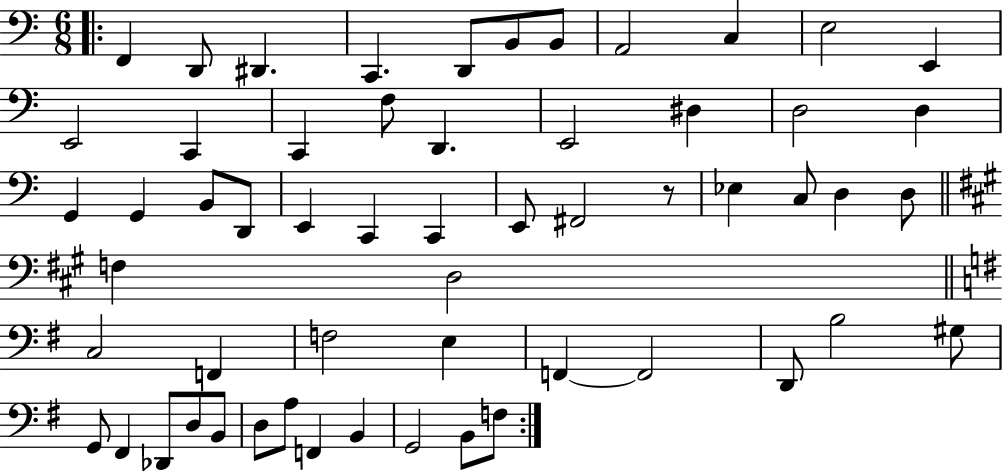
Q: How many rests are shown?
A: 1